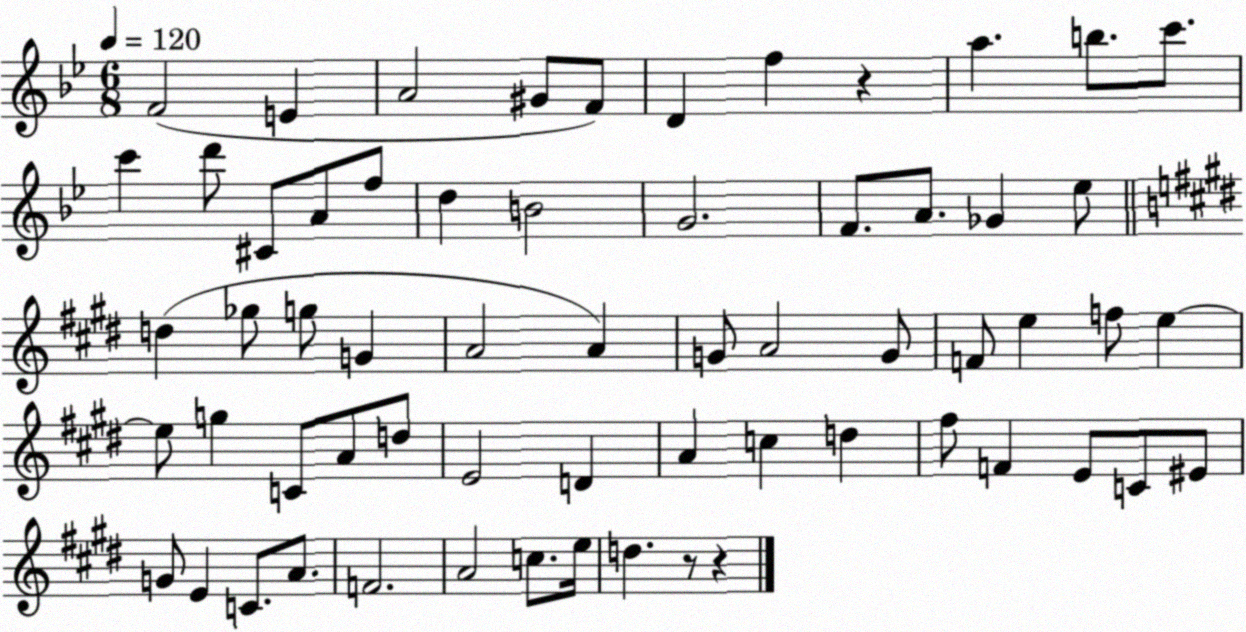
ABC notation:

X:1
T:
M:6/8
L:1/8
Q:1/4=120
K:Bb
(F4 =E2 | A4 ^G F) | D2 f2 z2 | a3 =b3/2 c'3/2 |
c'2 d' ^C A f | d2 =B4 | G6 | F3/2 A3/2 _G2 e ||
K:E
(=d2 _g =g =G2 | A4 A2) | =G A4 =G | =F e2 =f e2- |
e =g2 =C A =d | E4 =D2 | A2 =c2 =d2 | f =F2 E =C ^E |
=G E2 =C3/2 A3/2 | =F6 | A4 =c3/2 e/2 | =d3 z z2 |]